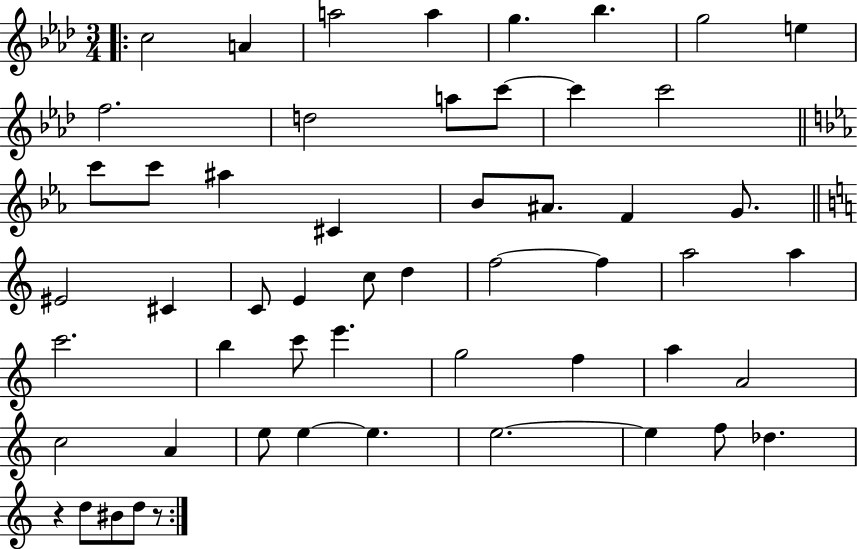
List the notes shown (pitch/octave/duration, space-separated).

C5/h A4/q A5/h A5/q G5/q. Bb5/q. G5/h E5/q F5/h. D5/h A5/e C6/e C6/q C6/h C6/e C6/e A#5/q C#4/q Bb4/e A#4/e. F4/q G4/e. E#4/h C#4/q C4/e E4/q C5/e D5/q F5/h F5/q A5/h A5/q C6/h. B5/q C6/e E6/q. G5/h F5/q A5/q A4/h C5/h A4/q E5/e E5/q E5/q. E5/h. E5/q F5/e Db5/q. R/q D5/e B#4/e D5/e R/e